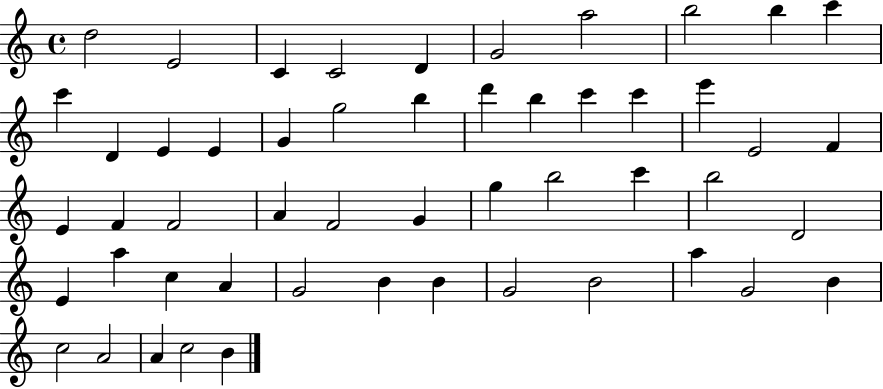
{
  \clef treble
  \time 4/4
  \defaultTimeSignature
  \key c \major
  d''2 e'2 | c'4 c'2 d'4 | g'2 a''2 | b''2 b''4 c'''4 | \break c'''4 d'4 e'4 e'4 | g'4 g''2 b''4 | d'''4 b''4 c'''4 c'''4 | e'''4 e'2 f'4 | \break e'4 f'4 f'2 | a'4 f'2 g'4 | g''4 b''2 c'''4 | b''2 d'2 | \break e'4 a''4 c''4 a'4 | g'2 b'4 b'4 | g'2 b'2 | a''4 g'2 b'4 | \break c''2 a'2 | a'4 c''2 b'4 | \bar "|."
}